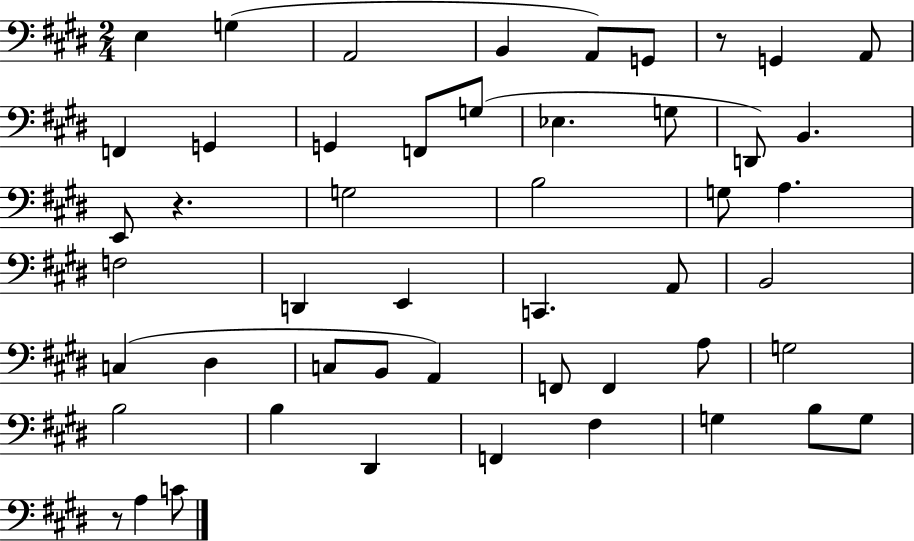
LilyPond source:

{
  \clef bass
  \numericTimeSignature
  \time 2/4
  \key e \major
  e4 g4( | a,2 | b,4 a,8) g,8 | r8 g,4 a,8 | \break f,4 g,4 | g,4 f,8 g8( | ees4. g8 | d,8) b,4. | \break e,8 r4. | g2 | b2 | g8 a4. | \break f2 | d,4 e,4 | c,4. a,8 | b,2 | \break c4( dis4 | c8 b,8 a,4) | f,8 f,4 a8 | g2 | \break b2 | b4 dis,4 | f,4 fis4 | g4 b8 g8 | \break r8 a4 c'8 | \bar "|."
}